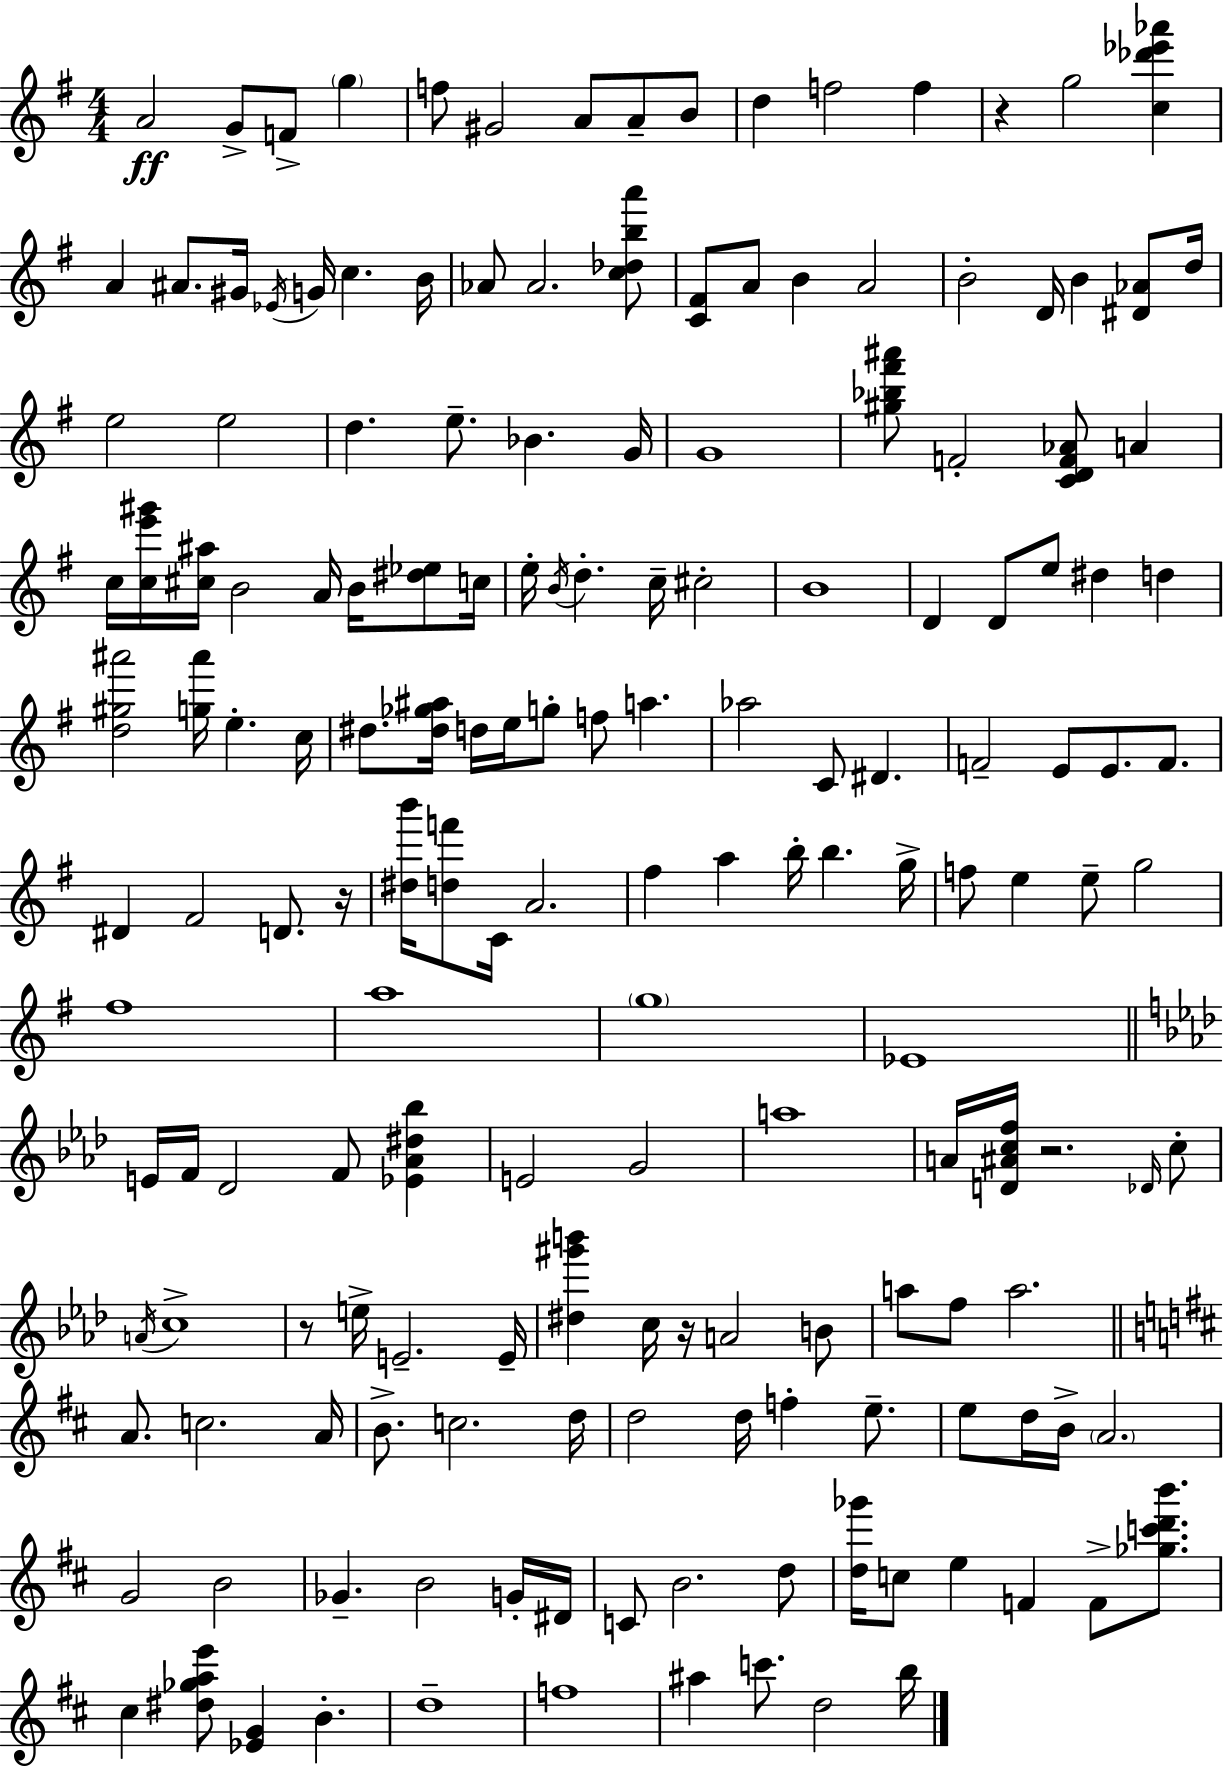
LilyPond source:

{
  \clef treble
  \numericTimeSignature
  \time 4/4
  \key g \major
  a'2\ff g'8-> f'8-> \parenthesize g''4 | f''8 gis'2 a'8 a'8-- b'8 | d''4 f''2 f''4 | r4 g''2 <c'' des''' ees''' aes'''>4 | \break a'4 ais'8. gis'16 \acciaccatura { ees'16 } g'16 c''4. b'16 | aes'8 aes'2. <c'' des'' b'' a'''>8 | <c' fis'>8 a'8 b'4 a'2 | b'2-. d'16 b'4 <dis' aes'>8 d''16 | \break e''2 e''2 | d''4. e''8.-- bes'4. g'16 | g'1 | <gis'' bes'' fis''' ais'''>8 f'2-. <c' d' f' aes'>8 a'4 | \break c''16 <c'' e''' gis'''>16 <cis'' ais''>16 b'2 a'16 b'16 <dis'' ees''>8 c''16 | e''16-. \acciaccatura { b'16 } d''4.-. c''16-- cis''2-. | b'1 | d'4 d'8 e''8 dis''4 d''4 | \break <d'' gis'' ais'''>2 <g'' ais'''>16 e''4.-. c''16 | dis''8. <dis'' ges'' ais''>16 d''16 e''16 g''8-. f''8 a''4. | aes''2 c'8 dis'4. | f'2-- e'8 e'8. f'8. | \break dis'4 fis'2 d'8. r16 | <dis'' b'''>16 <d'' f'''>8 c'16 a'2. | fis''4 a''4 b''16-. b''4. g''16-> | f''8 e''4 e''8-- g''2 | \break fis''1 | a''1 | \parenthesize g''1 | ees'1 | \break \bar "||" \break \key aes \major e'16 f'16 des'2 f'8 <ees' aes' dis'' bes''>4 | e'2 g'2 | a''1 | a'16 <d' ais' c'' f''>16 r2. \grace { des'16 } c''8-. | \break \acciaccatura { a'16 } c''1-> | r8 e''16-> e'2.-- e'16-- | <dis'' gis''' b'''>4 c''16 r16 a'2 b'8 | a''8 f''8 a''2. | \break \bar "||" \break \key d \major a'8. c''2. a'16 | b'8.-> c''2. d''16 | d''2 d''16 f''4-. e''8.-- | e''8 d''16 b'16-> \parenthesize a'2. | \break g'2 b'2 | ges'4.-- b'2 g'16-. dis'16 | c'8 b'2. d''8 | <d'' ges'''>16 c''8 e''4 f'4 f'8-> <ges'' c''' d''' b'''>8. | \break cis''4 <dis'' ges'' a'' e'''>8 <ees' g'>4 b'4.-. | d''1-- | f''1 | ais''4 c'''8. d''2 b''16 | \break \bar "|."
}